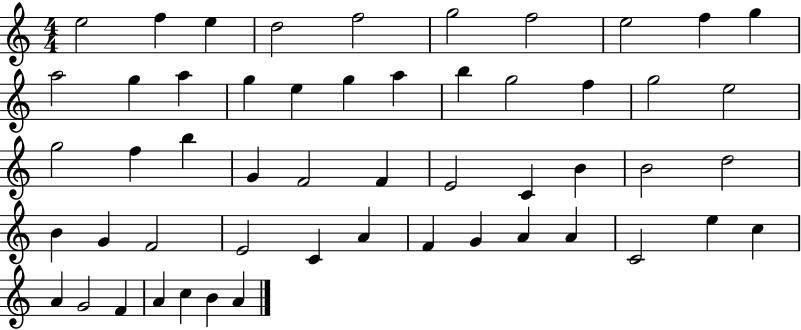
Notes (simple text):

E5/h F5/q E5/q D5/h F5/h G5/h F5/h E5/h F5/q G5/q A5/h G5/q A5/q G5/q E5/q G5/q A5/q B5/q G5/h F5/q G5/h E5/h G5/h F5/q B5/q G4/q F4/h F4/q E4/h C4/q B4/q B4/h D5/h B4/q G4/q F4/h E4/h C4/q A4/q F4/q G4/q A4/q A4/q C4/h E5/q C5/q A4/q G4/h F4/q A4/q C5/q B4/q A4/q